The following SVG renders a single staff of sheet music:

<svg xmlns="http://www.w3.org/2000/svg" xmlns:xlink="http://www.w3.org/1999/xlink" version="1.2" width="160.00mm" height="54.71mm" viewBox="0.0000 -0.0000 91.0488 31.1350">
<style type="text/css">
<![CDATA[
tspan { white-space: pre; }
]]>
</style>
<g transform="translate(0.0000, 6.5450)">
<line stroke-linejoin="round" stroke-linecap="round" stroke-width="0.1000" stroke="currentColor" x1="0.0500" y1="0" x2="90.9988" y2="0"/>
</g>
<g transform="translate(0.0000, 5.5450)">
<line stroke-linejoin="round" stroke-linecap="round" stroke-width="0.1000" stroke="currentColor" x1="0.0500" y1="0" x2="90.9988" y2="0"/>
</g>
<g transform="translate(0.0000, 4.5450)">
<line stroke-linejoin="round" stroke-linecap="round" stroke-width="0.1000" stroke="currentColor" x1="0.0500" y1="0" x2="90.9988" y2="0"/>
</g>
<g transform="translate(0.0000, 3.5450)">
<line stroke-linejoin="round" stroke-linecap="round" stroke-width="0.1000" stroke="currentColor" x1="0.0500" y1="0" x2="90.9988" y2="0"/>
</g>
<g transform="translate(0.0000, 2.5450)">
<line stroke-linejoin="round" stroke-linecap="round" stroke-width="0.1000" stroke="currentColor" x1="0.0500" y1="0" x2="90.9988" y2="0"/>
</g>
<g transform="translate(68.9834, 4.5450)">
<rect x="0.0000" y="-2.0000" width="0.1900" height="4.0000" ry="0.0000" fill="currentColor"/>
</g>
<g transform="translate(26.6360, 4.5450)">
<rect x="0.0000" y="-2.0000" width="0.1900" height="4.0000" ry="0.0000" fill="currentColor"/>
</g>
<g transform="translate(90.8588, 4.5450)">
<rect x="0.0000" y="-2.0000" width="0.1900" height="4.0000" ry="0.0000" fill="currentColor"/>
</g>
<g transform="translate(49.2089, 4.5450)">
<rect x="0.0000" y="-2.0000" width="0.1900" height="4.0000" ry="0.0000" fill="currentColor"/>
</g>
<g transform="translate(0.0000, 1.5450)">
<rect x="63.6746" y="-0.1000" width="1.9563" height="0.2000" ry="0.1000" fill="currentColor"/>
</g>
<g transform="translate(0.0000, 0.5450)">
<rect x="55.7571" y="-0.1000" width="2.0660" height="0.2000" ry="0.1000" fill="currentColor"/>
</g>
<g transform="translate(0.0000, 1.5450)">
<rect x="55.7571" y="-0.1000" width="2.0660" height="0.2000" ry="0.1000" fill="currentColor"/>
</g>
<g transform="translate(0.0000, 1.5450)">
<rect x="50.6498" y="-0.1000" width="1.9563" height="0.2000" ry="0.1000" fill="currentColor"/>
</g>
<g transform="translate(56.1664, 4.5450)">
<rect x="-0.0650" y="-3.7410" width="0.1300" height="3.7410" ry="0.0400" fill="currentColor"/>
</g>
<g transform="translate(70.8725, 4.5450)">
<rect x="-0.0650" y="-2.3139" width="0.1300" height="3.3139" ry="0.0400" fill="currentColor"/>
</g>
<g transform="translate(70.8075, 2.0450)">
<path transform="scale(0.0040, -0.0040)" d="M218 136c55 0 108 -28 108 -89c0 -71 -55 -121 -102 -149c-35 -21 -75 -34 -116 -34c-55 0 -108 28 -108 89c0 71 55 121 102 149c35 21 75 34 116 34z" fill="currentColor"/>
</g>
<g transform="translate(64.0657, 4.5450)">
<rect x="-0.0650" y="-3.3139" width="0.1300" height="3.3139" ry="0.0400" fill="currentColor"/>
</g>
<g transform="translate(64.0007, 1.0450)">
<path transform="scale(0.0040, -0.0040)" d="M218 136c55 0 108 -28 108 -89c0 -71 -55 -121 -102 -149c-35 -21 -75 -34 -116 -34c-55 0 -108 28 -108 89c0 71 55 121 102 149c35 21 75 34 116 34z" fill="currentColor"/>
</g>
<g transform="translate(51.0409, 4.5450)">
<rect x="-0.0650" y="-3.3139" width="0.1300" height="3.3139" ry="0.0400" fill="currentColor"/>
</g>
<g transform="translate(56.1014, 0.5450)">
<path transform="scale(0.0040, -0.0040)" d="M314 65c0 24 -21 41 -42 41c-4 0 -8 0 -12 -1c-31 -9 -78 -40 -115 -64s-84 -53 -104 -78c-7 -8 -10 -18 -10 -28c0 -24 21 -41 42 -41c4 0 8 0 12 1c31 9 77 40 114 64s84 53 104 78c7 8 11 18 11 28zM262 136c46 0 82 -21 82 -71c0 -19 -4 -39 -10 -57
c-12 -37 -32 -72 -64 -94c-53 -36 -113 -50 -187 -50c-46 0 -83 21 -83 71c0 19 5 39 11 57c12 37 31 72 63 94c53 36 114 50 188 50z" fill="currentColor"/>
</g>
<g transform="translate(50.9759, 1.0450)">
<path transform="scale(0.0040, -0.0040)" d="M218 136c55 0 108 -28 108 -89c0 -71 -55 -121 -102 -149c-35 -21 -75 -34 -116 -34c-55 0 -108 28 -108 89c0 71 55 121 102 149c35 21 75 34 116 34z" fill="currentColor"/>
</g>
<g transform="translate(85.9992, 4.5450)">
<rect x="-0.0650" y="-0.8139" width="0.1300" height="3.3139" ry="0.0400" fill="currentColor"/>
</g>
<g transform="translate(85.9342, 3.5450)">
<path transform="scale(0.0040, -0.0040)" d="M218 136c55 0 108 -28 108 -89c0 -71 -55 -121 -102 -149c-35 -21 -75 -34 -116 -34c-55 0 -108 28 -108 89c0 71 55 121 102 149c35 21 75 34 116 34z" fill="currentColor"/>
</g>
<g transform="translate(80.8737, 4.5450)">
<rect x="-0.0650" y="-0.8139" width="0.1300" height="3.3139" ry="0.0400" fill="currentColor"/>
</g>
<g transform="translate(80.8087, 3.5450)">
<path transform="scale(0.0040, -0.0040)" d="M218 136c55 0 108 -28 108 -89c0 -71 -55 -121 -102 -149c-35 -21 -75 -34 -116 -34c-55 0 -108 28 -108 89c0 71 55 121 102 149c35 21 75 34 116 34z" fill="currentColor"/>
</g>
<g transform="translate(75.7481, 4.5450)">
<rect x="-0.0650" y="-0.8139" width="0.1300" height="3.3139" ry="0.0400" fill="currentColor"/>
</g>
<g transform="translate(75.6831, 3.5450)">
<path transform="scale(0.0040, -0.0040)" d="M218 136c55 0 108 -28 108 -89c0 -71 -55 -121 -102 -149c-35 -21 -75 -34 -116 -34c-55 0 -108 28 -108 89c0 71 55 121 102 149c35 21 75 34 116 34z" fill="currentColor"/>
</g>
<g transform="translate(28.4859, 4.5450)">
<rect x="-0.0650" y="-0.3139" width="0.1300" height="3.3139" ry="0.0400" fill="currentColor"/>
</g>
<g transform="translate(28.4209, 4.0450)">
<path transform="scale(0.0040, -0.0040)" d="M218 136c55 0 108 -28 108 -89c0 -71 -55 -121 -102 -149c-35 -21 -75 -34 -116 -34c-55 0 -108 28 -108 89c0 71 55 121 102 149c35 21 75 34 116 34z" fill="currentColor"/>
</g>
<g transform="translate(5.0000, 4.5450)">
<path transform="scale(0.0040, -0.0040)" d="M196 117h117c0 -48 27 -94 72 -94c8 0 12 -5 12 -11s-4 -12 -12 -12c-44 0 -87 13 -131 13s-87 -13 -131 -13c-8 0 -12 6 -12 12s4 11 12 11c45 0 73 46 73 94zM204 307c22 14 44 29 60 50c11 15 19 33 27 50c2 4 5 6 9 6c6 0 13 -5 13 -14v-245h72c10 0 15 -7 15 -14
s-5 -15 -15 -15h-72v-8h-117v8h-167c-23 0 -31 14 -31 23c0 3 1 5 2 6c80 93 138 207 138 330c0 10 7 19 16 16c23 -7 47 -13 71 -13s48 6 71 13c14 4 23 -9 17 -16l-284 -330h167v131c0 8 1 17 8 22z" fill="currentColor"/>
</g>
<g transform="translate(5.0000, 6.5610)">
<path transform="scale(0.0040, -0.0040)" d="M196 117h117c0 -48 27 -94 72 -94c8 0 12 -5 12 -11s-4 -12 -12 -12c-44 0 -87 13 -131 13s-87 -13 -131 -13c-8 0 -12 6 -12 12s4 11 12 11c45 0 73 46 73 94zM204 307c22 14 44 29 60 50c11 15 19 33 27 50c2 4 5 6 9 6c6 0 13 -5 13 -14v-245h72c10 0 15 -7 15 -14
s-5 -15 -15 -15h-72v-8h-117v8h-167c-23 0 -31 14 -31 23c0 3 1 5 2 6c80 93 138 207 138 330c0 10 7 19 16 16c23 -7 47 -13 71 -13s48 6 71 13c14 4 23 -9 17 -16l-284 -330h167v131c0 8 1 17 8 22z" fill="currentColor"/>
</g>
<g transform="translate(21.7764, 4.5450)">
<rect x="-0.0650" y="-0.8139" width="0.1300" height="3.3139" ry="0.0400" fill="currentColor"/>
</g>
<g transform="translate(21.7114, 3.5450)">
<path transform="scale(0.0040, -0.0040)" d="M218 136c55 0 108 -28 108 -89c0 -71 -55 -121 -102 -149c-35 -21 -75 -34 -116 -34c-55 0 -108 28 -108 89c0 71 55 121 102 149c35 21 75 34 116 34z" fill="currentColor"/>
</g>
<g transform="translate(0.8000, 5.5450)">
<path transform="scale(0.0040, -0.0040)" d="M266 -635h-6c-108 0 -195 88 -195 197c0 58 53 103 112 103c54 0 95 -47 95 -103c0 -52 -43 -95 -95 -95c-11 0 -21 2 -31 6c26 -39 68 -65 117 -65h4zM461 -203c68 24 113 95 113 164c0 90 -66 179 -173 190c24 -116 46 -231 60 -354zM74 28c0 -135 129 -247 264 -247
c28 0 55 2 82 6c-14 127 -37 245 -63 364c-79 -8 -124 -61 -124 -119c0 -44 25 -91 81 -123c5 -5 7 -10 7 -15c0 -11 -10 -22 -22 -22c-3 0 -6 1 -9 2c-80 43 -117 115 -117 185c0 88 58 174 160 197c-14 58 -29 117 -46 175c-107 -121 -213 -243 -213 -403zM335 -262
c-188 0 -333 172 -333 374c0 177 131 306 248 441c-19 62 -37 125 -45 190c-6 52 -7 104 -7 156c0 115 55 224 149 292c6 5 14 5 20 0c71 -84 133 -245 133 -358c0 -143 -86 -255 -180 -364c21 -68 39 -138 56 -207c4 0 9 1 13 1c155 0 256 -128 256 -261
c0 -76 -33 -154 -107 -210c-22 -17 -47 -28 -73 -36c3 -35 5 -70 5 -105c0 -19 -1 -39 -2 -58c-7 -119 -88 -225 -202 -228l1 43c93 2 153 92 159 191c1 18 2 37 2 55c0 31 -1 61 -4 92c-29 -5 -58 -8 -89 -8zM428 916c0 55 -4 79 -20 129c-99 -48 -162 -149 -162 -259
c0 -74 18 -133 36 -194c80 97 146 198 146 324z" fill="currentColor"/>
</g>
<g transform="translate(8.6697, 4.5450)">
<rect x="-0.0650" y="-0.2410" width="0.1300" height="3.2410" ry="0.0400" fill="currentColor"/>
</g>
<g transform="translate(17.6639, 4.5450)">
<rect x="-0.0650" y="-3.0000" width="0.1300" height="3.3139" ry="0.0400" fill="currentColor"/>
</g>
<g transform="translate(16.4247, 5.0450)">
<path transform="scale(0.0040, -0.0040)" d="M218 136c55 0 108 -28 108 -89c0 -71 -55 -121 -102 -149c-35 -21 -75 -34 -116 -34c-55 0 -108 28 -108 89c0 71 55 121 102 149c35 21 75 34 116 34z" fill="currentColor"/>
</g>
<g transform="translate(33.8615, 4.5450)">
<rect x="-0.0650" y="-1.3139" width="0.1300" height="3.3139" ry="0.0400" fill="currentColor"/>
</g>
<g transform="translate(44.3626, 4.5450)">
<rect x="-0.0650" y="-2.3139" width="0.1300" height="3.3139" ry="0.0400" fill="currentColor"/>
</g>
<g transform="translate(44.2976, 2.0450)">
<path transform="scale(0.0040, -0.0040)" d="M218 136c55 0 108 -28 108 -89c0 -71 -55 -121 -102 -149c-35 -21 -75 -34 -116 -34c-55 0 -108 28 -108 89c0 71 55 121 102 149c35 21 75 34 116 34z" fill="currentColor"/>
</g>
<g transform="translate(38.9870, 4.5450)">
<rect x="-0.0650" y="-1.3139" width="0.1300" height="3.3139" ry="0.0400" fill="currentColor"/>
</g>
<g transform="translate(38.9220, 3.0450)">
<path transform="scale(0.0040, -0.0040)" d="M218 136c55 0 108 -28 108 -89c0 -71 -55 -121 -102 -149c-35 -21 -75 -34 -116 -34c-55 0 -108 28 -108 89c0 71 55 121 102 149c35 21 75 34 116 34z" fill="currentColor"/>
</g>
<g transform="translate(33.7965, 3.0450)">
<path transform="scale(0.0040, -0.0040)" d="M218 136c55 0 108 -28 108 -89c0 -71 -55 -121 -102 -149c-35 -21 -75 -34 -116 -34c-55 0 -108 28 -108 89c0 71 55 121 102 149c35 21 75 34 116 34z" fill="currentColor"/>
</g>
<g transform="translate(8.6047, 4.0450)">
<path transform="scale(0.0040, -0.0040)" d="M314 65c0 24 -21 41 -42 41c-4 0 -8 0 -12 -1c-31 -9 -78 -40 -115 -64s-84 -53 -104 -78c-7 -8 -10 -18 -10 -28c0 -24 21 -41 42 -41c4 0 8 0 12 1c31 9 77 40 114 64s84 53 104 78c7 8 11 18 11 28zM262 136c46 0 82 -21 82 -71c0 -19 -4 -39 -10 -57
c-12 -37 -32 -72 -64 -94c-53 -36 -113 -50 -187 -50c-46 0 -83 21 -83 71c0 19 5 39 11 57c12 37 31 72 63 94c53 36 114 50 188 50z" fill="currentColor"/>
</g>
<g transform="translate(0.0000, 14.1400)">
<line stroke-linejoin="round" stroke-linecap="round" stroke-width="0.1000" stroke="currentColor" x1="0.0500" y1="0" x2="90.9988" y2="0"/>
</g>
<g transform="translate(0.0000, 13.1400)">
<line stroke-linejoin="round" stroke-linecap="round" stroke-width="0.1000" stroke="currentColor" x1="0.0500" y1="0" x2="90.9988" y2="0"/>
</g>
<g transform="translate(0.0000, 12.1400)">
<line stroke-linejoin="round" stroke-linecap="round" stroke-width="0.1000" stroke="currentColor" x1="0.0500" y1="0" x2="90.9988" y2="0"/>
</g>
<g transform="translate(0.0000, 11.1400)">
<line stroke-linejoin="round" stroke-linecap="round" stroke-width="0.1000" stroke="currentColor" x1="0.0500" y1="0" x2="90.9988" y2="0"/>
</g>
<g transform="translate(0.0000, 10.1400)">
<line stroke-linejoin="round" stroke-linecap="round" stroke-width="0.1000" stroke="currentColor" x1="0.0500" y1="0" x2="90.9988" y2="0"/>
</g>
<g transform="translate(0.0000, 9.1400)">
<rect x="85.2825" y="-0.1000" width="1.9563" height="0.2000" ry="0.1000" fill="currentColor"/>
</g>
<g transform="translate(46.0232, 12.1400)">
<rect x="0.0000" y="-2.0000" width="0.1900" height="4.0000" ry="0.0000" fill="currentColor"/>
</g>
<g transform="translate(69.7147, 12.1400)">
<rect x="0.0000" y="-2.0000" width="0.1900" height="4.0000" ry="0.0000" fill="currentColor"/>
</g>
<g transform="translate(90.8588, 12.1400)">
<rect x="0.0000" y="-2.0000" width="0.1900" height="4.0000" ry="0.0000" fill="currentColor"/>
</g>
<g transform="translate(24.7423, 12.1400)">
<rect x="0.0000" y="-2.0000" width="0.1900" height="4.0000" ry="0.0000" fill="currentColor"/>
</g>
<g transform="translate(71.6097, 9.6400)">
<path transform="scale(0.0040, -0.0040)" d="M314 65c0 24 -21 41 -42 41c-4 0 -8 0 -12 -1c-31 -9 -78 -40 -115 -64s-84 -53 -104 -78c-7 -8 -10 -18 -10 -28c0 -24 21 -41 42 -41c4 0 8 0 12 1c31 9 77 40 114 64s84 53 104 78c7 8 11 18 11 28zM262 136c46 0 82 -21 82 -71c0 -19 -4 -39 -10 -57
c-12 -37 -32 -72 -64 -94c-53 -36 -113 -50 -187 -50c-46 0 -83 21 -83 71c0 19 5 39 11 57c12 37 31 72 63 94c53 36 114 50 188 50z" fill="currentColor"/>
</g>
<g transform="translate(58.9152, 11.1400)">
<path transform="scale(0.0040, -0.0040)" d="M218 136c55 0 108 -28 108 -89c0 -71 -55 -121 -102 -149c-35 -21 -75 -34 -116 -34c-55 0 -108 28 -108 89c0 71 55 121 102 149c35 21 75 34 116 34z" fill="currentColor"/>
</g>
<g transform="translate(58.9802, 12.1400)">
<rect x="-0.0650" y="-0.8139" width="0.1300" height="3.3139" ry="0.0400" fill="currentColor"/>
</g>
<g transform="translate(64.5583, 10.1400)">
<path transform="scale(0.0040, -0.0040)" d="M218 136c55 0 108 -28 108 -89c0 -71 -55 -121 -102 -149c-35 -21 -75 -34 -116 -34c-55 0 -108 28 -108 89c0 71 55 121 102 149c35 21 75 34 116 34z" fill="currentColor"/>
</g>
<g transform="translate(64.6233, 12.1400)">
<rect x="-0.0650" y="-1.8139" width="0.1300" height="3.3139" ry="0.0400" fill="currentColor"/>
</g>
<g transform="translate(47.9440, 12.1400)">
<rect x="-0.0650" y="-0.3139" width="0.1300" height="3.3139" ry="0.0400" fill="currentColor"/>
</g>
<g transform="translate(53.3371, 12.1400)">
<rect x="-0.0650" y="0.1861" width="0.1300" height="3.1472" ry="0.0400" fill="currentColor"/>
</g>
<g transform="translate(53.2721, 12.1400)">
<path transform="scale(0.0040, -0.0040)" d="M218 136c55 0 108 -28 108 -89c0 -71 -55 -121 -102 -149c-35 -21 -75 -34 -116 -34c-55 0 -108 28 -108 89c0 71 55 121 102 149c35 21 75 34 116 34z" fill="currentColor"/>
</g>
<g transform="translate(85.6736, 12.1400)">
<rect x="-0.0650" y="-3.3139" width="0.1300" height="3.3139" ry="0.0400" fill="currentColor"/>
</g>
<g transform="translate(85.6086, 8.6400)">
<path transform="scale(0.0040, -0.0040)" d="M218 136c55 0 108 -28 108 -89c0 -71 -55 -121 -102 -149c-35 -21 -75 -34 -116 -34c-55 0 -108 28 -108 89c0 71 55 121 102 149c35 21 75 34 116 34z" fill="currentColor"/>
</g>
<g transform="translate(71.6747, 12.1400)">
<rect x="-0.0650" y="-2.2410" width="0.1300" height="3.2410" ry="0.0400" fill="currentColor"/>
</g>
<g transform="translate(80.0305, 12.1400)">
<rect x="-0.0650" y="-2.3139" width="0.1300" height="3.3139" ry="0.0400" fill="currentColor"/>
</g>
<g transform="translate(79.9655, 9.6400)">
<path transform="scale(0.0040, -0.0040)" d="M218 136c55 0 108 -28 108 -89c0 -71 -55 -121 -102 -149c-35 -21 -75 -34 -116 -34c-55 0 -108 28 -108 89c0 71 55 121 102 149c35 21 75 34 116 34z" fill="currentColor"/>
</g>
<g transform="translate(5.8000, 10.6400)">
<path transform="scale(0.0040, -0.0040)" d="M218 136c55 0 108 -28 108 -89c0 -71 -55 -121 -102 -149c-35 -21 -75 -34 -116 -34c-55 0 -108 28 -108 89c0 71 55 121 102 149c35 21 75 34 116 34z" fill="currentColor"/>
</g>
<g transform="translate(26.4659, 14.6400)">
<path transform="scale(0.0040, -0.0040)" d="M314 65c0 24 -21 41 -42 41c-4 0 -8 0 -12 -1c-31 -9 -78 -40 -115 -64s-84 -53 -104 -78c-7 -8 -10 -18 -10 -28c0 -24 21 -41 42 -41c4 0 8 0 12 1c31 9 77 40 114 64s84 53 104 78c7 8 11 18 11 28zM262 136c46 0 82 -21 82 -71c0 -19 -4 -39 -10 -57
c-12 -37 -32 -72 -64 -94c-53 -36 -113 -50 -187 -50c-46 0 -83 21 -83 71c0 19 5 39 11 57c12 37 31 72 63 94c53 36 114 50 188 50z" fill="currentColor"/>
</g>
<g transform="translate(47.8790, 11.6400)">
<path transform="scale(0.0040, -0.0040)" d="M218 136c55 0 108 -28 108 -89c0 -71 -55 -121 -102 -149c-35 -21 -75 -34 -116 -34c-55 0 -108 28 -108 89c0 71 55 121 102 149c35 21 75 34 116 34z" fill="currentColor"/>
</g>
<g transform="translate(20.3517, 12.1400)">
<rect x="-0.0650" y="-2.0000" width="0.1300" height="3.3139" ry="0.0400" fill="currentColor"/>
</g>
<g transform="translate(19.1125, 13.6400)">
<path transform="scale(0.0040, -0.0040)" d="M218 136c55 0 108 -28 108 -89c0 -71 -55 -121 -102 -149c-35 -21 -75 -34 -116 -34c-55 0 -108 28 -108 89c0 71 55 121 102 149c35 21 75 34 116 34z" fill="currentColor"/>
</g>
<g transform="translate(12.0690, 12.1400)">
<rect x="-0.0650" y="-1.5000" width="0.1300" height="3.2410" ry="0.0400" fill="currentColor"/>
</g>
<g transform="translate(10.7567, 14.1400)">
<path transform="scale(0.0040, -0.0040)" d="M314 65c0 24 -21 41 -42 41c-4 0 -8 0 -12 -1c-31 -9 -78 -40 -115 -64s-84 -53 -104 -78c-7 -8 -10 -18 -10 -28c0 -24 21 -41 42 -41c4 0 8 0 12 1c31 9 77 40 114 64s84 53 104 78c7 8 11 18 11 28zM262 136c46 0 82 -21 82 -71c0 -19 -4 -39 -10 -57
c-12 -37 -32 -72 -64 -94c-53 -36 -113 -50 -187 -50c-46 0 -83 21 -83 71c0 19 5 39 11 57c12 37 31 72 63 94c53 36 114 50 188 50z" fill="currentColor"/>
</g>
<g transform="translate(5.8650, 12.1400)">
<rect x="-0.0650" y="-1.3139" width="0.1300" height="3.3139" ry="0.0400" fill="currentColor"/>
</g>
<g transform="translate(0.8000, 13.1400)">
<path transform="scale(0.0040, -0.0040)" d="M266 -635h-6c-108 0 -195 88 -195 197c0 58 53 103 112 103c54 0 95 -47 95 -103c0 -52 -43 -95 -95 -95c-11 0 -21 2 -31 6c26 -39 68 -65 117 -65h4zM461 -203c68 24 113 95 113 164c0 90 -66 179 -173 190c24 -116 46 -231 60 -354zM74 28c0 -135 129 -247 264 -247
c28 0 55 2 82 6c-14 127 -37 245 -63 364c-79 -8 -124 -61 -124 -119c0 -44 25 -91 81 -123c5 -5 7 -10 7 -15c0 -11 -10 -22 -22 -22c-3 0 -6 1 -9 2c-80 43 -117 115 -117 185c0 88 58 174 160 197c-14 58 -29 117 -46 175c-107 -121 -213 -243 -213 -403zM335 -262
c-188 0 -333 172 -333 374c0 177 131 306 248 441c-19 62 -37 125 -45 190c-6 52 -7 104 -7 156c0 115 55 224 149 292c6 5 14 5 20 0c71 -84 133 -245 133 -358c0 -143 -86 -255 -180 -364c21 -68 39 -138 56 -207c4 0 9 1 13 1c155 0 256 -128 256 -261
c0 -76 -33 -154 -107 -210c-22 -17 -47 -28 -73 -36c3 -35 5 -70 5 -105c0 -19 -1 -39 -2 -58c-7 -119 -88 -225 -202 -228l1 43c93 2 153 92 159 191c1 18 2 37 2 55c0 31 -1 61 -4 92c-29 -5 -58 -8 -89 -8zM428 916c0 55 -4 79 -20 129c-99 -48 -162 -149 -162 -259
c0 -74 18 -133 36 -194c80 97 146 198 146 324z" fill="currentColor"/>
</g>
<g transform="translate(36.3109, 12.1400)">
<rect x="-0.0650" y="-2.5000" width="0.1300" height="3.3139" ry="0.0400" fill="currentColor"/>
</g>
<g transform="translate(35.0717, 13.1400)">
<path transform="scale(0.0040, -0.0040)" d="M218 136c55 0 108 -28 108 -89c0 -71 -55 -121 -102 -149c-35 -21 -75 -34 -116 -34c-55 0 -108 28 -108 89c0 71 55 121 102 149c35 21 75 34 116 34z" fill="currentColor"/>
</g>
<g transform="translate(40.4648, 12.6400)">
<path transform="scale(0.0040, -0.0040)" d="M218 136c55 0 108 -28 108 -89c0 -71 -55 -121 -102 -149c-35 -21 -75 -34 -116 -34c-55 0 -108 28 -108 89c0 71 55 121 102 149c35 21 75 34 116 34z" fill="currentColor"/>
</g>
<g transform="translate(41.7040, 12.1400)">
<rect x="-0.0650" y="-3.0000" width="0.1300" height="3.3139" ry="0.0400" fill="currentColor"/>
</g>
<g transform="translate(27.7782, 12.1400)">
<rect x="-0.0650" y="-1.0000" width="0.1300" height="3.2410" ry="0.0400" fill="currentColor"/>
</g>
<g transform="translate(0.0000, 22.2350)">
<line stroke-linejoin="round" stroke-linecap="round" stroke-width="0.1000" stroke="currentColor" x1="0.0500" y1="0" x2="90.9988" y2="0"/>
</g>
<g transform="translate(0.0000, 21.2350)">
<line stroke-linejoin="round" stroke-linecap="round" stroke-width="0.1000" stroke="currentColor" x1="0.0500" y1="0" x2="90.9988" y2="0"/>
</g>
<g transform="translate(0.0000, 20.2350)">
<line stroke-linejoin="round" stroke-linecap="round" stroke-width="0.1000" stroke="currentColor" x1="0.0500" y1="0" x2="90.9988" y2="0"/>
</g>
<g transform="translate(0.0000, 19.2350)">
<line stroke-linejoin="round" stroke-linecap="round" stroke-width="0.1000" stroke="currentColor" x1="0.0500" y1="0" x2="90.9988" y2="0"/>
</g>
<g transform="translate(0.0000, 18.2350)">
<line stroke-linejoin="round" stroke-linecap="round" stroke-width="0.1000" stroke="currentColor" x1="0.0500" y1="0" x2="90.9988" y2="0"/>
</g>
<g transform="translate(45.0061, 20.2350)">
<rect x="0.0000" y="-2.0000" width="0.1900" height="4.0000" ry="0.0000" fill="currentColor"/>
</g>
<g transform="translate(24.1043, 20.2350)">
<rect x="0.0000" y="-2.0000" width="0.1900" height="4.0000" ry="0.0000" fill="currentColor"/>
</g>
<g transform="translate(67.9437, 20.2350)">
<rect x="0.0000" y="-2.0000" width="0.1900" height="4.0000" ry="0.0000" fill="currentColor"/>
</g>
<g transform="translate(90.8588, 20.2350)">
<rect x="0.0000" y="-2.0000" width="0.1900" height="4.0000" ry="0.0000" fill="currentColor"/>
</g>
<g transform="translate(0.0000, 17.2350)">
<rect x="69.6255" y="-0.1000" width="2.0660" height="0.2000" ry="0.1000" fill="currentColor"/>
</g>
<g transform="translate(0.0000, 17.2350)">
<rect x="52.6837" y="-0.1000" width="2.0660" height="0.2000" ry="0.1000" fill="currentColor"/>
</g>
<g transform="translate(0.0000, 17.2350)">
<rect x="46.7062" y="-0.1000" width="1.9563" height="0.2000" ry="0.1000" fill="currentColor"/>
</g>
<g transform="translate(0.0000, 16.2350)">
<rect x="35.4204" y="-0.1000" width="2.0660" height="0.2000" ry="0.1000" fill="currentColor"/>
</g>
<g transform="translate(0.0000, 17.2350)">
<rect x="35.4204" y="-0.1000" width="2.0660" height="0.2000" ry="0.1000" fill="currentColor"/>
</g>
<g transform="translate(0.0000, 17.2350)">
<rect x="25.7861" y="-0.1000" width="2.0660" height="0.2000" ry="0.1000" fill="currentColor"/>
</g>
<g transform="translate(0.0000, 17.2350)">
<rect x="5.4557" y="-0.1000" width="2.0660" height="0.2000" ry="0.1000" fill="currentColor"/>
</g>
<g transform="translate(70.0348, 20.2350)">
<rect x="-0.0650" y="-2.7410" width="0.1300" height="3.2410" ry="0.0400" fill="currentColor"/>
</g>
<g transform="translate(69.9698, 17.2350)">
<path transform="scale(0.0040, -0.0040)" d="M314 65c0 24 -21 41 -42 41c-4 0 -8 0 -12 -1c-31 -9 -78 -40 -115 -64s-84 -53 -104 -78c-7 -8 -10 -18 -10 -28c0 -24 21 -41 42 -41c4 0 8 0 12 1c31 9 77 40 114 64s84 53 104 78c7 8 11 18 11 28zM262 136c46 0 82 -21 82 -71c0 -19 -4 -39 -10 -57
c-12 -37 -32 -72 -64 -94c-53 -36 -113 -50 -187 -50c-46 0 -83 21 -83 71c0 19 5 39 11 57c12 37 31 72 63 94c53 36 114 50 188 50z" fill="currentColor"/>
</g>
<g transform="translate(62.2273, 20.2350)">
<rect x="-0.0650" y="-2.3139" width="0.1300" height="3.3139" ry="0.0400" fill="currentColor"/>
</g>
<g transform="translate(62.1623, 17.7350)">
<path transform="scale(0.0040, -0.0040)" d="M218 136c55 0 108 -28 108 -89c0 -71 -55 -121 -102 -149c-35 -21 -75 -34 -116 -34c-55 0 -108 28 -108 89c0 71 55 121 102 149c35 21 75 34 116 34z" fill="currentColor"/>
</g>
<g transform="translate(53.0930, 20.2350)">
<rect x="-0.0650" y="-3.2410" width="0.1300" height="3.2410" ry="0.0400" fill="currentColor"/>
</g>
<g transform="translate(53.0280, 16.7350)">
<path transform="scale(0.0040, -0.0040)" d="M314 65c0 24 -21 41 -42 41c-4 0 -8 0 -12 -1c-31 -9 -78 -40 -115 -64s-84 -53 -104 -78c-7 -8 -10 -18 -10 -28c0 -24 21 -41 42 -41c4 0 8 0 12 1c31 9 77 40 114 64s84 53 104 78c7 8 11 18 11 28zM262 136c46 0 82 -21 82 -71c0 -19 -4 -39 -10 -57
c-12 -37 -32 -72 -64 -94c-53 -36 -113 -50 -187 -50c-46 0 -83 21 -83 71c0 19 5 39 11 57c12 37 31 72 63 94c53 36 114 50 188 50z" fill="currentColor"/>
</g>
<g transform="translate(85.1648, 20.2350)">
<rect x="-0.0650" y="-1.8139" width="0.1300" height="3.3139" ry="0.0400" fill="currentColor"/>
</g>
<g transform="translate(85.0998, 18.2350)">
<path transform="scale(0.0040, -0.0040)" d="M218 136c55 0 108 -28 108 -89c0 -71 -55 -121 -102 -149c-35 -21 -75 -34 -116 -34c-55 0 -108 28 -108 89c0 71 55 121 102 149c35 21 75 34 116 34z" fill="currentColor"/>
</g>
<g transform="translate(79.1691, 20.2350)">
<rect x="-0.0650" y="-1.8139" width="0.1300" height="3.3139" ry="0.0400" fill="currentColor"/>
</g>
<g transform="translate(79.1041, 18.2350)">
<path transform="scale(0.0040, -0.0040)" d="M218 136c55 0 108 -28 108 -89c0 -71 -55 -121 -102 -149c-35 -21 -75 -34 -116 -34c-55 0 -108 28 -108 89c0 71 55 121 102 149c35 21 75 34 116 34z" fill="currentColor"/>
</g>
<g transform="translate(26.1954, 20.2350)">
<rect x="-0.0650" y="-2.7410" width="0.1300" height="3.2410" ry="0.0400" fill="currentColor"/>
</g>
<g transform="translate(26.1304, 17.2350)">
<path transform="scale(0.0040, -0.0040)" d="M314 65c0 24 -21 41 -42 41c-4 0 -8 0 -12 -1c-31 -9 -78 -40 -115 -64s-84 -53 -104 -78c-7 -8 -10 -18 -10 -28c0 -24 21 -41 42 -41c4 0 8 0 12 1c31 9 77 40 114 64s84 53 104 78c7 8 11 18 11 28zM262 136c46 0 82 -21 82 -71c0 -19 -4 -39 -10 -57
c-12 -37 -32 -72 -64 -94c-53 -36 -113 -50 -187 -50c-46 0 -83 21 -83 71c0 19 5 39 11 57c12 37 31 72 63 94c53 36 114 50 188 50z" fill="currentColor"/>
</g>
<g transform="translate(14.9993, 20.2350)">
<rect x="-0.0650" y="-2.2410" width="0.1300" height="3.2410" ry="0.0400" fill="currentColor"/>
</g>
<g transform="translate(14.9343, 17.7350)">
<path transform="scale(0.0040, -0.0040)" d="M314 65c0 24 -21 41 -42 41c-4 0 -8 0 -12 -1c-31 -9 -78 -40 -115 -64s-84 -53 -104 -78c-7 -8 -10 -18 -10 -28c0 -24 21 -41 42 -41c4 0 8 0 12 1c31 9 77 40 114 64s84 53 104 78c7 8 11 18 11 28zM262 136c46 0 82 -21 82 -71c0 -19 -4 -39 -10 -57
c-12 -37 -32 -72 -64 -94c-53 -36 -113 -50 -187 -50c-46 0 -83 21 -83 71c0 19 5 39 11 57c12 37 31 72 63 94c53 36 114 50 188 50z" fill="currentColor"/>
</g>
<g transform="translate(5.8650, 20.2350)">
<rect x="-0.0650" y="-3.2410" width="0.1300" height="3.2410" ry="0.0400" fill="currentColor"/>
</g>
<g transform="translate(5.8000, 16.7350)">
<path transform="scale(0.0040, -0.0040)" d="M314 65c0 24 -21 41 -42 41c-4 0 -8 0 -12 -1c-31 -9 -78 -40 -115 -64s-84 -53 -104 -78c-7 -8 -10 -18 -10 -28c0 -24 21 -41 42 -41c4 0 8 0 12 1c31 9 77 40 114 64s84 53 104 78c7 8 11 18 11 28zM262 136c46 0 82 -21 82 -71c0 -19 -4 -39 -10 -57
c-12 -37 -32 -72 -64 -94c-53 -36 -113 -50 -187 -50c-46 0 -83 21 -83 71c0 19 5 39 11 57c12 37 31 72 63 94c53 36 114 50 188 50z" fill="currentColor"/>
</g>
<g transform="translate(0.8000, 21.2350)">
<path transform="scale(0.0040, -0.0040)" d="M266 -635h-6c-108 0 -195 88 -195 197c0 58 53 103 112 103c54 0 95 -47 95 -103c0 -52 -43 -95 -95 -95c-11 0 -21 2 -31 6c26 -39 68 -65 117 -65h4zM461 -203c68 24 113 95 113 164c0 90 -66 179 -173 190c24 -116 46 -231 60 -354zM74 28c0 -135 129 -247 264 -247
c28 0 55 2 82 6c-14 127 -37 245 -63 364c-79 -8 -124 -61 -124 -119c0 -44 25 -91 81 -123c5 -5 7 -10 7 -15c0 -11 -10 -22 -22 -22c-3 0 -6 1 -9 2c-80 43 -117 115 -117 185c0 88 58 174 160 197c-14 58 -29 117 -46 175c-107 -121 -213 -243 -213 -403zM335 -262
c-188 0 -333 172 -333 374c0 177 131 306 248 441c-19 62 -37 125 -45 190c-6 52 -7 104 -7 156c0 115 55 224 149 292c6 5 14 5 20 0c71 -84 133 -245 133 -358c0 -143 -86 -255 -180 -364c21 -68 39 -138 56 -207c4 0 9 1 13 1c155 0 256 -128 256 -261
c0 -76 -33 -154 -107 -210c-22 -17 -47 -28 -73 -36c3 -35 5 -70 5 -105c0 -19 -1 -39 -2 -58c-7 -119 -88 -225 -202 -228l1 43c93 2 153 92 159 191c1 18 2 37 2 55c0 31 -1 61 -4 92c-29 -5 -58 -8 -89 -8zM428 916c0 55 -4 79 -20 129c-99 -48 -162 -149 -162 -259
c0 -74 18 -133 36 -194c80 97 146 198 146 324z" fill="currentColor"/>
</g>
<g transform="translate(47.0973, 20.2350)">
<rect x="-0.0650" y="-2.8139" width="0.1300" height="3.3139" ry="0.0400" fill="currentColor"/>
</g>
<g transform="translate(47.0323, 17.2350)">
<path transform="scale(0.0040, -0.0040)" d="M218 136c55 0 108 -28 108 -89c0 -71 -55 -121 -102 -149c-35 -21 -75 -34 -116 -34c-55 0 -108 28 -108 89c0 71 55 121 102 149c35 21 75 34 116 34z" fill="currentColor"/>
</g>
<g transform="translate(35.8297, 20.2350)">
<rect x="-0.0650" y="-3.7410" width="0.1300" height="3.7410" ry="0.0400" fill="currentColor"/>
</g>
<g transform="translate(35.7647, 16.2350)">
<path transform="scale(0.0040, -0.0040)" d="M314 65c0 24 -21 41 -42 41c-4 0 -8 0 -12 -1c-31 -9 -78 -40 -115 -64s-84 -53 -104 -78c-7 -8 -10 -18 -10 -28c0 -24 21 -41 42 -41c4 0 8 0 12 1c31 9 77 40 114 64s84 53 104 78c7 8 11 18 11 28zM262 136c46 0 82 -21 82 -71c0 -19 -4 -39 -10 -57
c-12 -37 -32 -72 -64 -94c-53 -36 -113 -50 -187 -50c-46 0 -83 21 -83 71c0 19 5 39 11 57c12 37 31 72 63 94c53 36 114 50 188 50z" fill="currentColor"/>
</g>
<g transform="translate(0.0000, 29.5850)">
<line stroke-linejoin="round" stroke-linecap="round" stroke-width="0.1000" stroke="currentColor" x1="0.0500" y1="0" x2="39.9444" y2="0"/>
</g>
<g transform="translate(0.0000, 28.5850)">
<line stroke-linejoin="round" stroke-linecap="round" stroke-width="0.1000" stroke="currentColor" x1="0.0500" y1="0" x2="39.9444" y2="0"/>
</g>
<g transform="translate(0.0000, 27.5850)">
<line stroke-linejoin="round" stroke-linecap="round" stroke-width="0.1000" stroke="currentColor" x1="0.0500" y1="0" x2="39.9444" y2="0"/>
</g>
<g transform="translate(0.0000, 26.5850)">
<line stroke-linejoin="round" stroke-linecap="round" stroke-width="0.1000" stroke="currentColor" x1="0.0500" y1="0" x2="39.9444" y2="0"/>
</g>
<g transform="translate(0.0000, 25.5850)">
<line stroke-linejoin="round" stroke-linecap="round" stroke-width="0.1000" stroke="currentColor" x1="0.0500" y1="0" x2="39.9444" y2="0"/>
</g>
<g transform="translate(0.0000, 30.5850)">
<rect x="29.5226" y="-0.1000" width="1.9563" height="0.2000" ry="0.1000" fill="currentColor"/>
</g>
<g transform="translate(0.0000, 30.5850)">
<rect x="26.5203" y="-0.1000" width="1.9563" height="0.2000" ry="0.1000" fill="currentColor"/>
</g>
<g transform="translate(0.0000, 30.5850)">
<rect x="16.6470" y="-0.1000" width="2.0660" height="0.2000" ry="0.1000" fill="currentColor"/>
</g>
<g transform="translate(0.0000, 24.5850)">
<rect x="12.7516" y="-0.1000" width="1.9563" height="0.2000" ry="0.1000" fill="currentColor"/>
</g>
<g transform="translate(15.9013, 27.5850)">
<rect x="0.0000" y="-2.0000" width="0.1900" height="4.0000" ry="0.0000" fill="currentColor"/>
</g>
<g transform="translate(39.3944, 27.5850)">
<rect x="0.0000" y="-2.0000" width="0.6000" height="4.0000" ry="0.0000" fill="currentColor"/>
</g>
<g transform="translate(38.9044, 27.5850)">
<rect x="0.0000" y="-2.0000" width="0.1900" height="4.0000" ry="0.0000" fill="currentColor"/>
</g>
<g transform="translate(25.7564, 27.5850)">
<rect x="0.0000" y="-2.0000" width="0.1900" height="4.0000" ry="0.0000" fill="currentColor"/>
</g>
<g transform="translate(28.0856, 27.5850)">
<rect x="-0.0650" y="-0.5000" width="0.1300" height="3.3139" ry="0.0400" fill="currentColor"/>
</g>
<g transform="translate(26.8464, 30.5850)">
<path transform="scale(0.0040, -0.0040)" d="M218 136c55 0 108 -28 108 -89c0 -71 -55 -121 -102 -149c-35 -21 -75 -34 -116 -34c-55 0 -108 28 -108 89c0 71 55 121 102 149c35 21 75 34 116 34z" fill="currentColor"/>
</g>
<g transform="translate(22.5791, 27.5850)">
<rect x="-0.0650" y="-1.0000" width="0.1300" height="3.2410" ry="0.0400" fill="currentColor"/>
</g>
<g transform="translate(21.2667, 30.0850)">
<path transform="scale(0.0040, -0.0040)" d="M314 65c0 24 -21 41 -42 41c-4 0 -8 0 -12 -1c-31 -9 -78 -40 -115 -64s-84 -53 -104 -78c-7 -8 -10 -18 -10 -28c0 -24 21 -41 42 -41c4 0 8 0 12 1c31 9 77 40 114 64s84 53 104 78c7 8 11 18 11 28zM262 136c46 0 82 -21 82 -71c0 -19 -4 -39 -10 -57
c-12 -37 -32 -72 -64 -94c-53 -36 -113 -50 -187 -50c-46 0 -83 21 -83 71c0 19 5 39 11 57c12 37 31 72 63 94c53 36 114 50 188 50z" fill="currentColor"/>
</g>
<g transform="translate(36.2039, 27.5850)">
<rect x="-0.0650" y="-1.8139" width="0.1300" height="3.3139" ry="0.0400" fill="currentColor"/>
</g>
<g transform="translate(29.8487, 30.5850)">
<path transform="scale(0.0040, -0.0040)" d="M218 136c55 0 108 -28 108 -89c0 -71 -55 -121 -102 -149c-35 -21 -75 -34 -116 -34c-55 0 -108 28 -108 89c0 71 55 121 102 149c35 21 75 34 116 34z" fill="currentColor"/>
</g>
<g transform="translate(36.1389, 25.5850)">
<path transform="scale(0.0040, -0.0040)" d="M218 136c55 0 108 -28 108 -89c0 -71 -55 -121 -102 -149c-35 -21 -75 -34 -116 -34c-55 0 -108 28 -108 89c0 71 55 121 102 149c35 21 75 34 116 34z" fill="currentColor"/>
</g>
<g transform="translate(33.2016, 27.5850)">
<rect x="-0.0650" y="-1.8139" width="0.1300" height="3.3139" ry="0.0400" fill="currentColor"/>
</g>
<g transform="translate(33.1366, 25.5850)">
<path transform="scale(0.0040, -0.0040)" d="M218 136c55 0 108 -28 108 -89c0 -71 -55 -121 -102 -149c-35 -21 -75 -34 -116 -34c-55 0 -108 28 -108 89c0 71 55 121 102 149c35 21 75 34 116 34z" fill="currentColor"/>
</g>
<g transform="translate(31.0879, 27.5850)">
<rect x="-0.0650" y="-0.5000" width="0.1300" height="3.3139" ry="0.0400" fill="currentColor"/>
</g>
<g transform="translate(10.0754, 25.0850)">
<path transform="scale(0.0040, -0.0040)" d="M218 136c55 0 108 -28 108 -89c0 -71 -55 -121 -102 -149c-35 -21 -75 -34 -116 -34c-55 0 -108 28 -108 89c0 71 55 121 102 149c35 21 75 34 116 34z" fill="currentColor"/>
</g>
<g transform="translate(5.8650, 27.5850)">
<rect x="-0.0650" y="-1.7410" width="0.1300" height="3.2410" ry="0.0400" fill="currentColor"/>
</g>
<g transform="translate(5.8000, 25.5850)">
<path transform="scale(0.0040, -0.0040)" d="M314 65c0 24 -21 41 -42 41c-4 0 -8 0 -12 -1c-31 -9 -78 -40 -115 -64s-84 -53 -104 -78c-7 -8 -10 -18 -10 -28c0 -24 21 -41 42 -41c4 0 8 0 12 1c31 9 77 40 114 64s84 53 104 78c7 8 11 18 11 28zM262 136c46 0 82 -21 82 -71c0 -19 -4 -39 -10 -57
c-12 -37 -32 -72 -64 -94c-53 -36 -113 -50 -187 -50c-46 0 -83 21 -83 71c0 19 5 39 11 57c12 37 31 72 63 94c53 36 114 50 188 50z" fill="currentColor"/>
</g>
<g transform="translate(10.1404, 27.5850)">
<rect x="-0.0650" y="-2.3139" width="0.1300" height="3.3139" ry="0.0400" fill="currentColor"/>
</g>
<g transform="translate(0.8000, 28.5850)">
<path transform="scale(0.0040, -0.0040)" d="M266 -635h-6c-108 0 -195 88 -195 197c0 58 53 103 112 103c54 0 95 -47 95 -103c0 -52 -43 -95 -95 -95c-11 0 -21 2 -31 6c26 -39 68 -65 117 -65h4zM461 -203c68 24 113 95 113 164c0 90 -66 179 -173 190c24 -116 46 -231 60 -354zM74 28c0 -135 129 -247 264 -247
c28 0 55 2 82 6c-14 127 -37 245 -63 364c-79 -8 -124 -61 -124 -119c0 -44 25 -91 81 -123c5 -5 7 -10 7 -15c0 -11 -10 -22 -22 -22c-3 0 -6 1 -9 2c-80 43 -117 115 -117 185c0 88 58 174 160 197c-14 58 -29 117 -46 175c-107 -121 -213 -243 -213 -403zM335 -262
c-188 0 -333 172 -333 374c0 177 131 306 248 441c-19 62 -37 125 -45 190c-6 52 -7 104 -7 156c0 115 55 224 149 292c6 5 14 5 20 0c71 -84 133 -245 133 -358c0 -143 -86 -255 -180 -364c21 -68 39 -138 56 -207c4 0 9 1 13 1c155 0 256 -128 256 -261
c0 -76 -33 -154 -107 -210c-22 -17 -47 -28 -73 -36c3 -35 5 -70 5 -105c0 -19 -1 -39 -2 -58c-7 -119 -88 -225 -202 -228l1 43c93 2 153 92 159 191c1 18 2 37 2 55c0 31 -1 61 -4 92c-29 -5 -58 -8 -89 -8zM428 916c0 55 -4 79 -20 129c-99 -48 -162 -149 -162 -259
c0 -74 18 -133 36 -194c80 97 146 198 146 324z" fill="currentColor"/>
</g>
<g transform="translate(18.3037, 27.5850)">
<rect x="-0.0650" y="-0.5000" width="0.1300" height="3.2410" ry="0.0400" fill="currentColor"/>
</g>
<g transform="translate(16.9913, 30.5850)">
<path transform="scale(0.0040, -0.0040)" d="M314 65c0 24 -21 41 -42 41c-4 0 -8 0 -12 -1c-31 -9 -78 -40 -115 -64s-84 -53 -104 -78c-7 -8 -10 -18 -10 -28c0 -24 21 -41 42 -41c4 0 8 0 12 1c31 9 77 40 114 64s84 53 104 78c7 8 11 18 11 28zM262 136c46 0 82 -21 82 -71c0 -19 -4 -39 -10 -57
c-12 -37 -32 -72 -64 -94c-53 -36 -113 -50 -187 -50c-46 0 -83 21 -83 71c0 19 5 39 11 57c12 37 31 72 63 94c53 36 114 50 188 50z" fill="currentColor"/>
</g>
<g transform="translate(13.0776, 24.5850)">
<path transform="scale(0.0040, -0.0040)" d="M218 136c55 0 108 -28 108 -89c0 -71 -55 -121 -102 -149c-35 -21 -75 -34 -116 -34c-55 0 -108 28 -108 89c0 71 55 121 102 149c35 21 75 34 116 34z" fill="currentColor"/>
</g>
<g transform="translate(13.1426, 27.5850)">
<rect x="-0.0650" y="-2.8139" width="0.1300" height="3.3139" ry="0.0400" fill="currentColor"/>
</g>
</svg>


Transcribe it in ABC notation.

X:1
T:
M:4/4
L:1/8
K:C
c4 A2 d2 | c2 e2 e2 g2 | b2 c'4 b2 | g2 d2 d2 d2 |
e2 E4 F2 | D4 G2 A2 | c2 B2 d2 f2 | g4 g2 b2 |
b4 g4 | a4 c'4 | a2 b4 g2 | a4 f2 f2 |
f4 g2 a2 | C4 D4 | C2 C2 f2 f2 |]